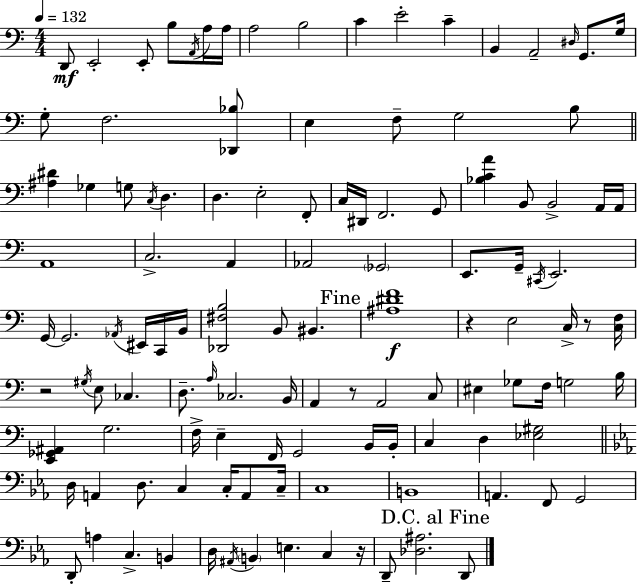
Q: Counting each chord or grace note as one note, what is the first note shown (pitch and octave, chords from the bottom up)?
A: D2